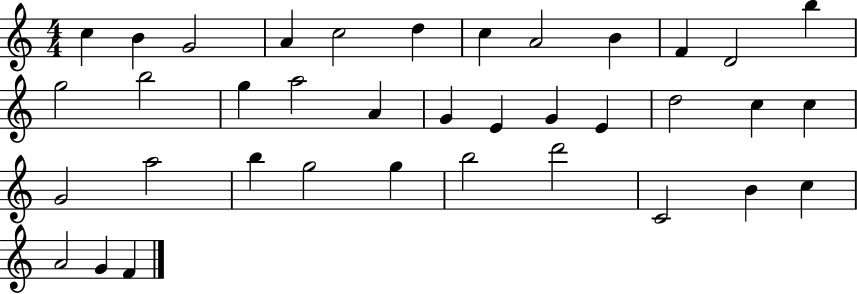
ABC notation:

X:1
T:
M:4/4
L:1/8
K:C
c2 B2 G4 | A2 c4 d2 | c2 A4 B2 | F2 D4 b2 |
g4 b4 | g2 a4 A2 | G2 E2 G2 E2 | d4 c2 c2 |
G4 a4 | b2 g4 g2 | b4 d'4 | C4 B2 c2 |
A4 G2 F2 |]